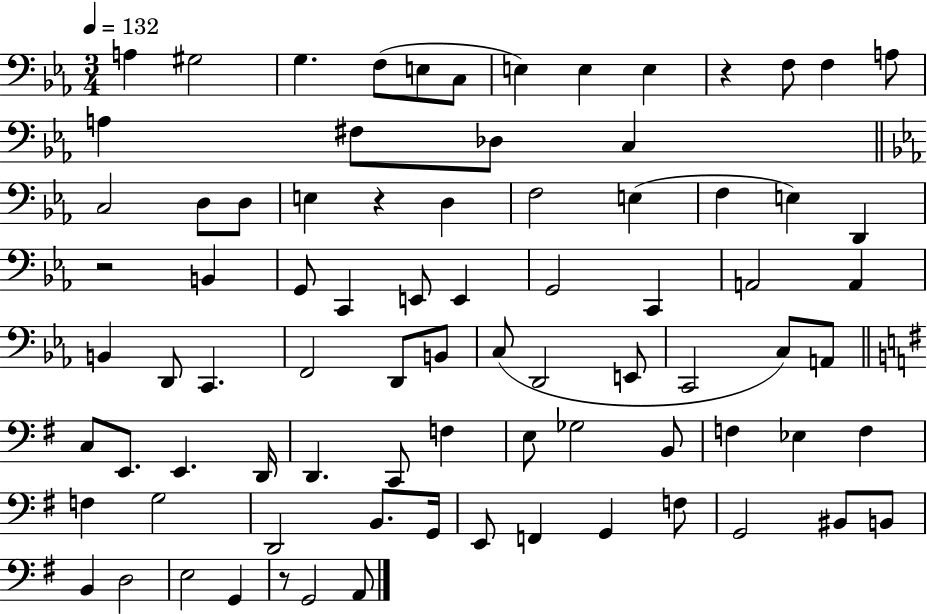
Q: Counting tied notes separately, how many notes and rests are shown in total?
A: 82